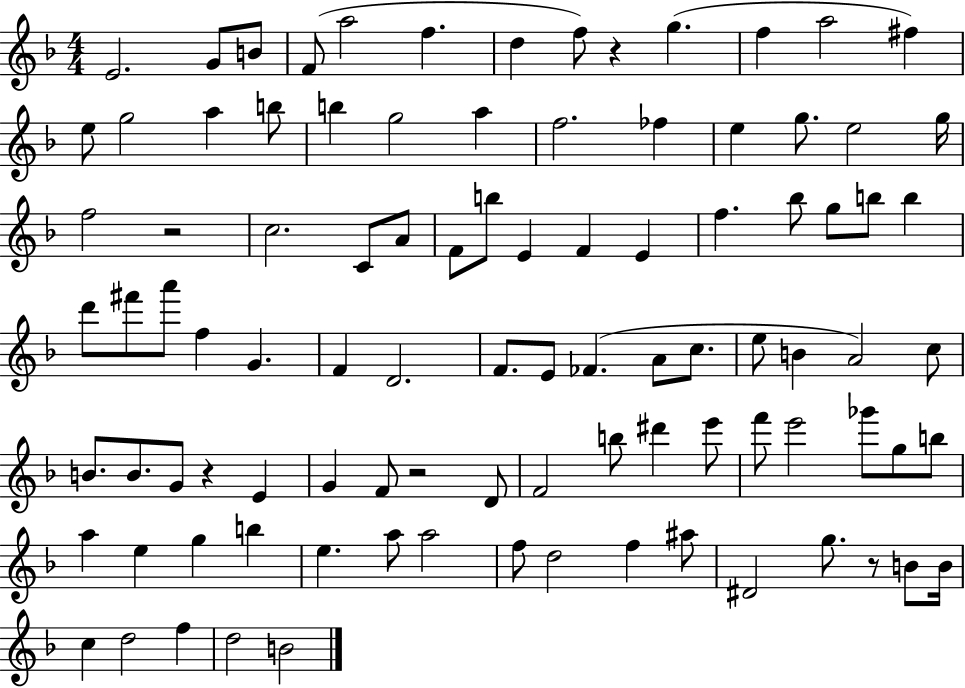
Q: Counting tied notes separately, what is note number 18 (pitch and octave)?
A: G5